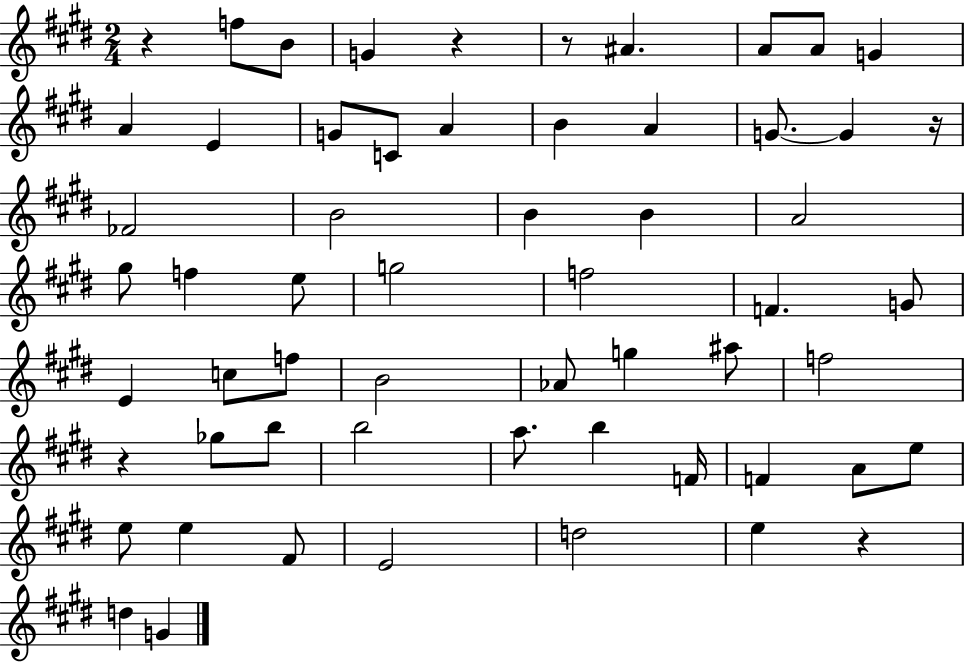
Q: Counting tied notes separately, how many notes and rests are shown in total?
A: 59